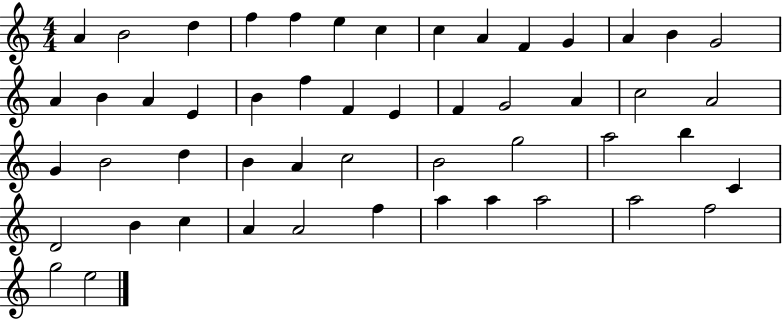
X:1
T:
M:4/4
L:1/8
K:C
A2 B4 d2 | f2 f2 e2 c2 | c2 A2 F2 G2 | A2 B2 G4 |
A2 B2 A2 E2 | B2 f2 F2 E2 | F2 G4 A2 | c4 A4 |
G2 B4 d2 | B2 A2 c4 | B4 g4 | a4 b2 C2 |
D4 B2 c2 | A2 A4 f2 | a2 a2 a4 | a4 f4 |
g4 e4 |]